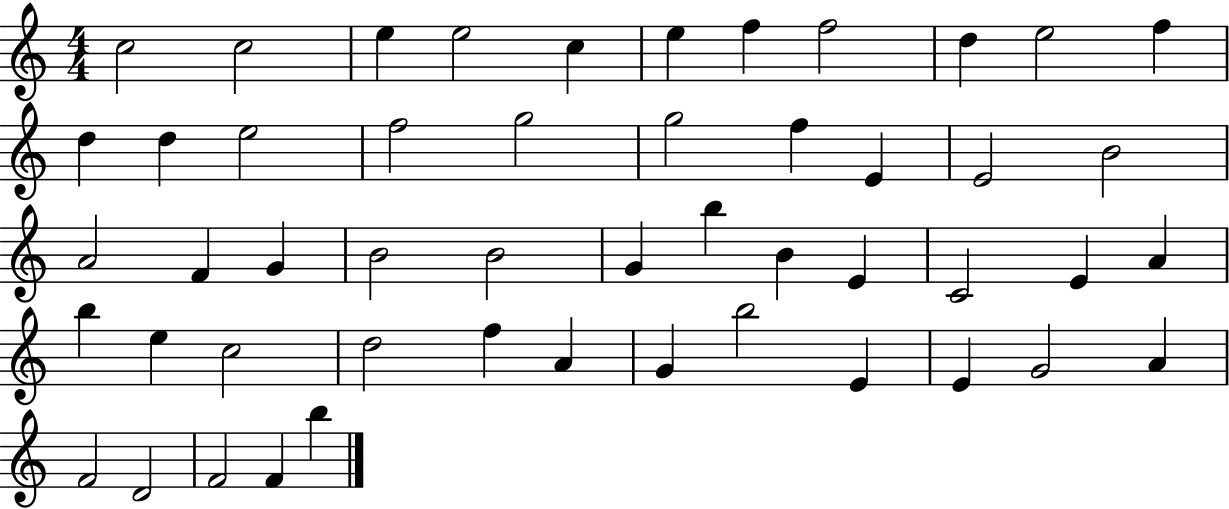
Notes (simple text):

C5/h C5/h E5/q E5/h C5/q E5/q F5/q F5/h D5/q E5/h F5/q D5/q D5/q E5/h F5/h G5/h G5/h F5/q E4/q E4/h B4/h A4/h F4/q G4/q B4/h B4/h G4/q B5/q B4/q E4/q C4/h E4/q A4/q B5/q E5/q C5/h D5/h F5/q A4/q G4/q B5/h E4/q E4/q G4/h A4/q F4/h D4/h F4/h F4/q B5/q